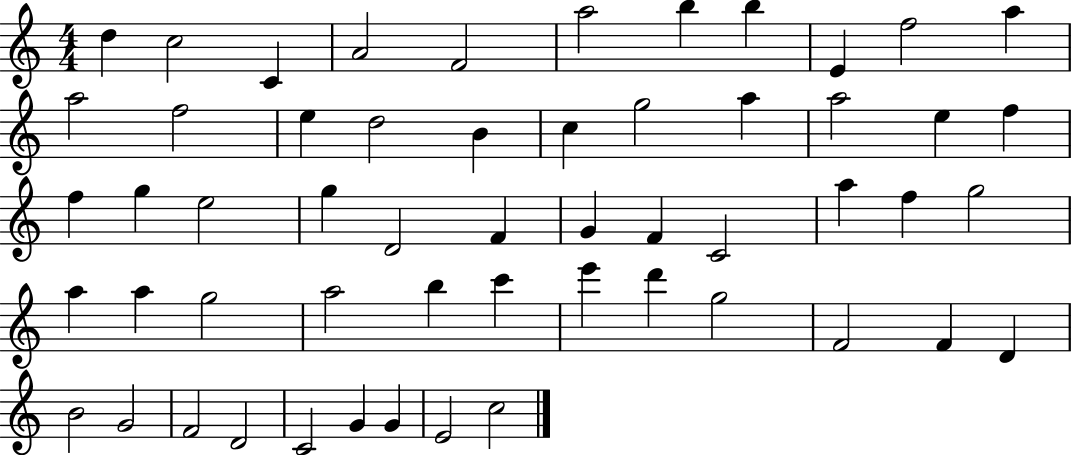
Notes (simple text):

D5/q C5/h C4/q A4/h F4/h A5/h B5/q B5/q E4/q F5/h A5/q A5/h F5/h E5/q D5/h B4/q C5/q G5/h A5/q A5/h E5/q F5/q F5/q G5/q E5/h G5/q D4/h F4/q G4/q F4/q C4/h A5/q F5/q G5/h A5/q A5/q G5/h A5/h B5/q C6/q E6/q D6/q G5/h F4/h F4/q D4/q B4/h G4/h F4/h D4/h C4/h G4/q G4/q E4/h C5/h